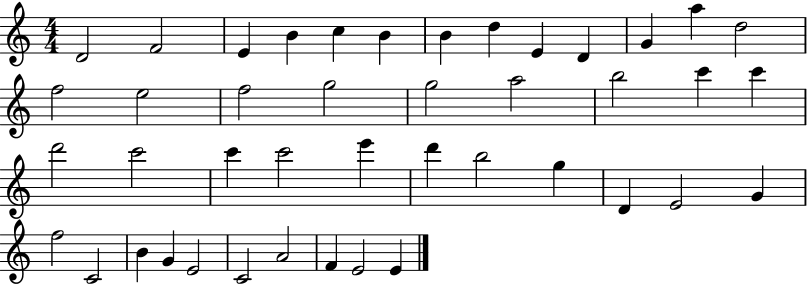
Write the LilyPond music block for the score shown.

{
  \clef treble
  \numericTimeSignature
  \time 4/4
  \key c \major
  d'2 f'2 | e'4 b'4 c''4 b'4 | b'4 d''4 e'4 d'4 | g'4 a''4 d''2 | \break f''2 e''2 | f''2 g''2 | g''2 a''2 | b''2 c'''4 c'''4 | \break d'''2 c'''2 | c'''4 c'''2 e'''4 | d'''4 b''2 g''4 | d'4 e'2 g'4 | \break f''2 c'2 | b'4 g'4 e'2 | c'2 a'2 | f'4 e'2 e'4 | \break \bar "|."
}